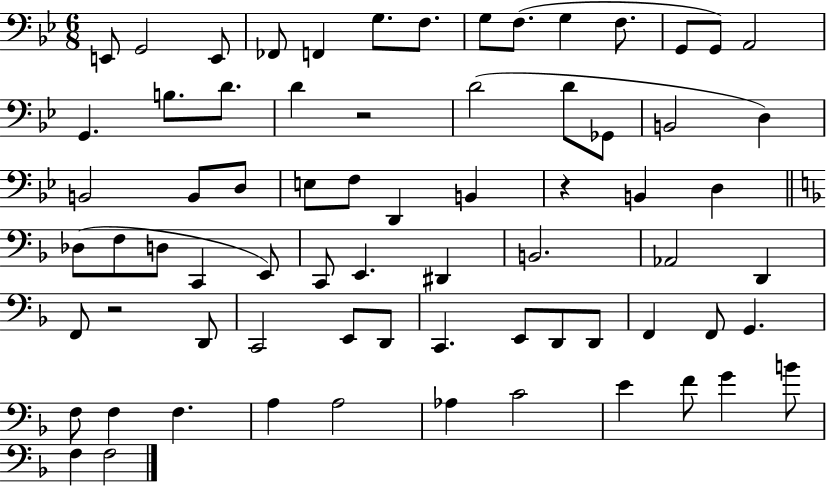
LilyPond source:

{
  \clef bass
  \numericTimeSignature
  \time 6/8
  \key bes \major
  e,8 g,2 e,8 | fes,8 f,4 g8. f8. | g8 f8.( g4 f8. | g,8 g,8) a,2 | \break g,4. b8. d'8. | d'4 r2 | d'2( d'8 ges,8 | b,2 d4) | \break b,2 b,8 d8 | e8 f8 d,4 b,4 | r4 b,4 d4 | \bar "||" \break \key f \major des8( f8 d8 c,4 e,8) | c,8 e,4. dis,4 | b,2. | aes,2 d,4 | \break f,8 r2 d,8 | c,2 e,8 d,8 | c,4. e,8 d,8 d,8 | f,4 f,8 g,4. | \break f8 f4 f4. | a4 a2 | aes4 c'2 | e'4 f'8 g'4 b'8 | \break f4 f2 | \bar "|."
}